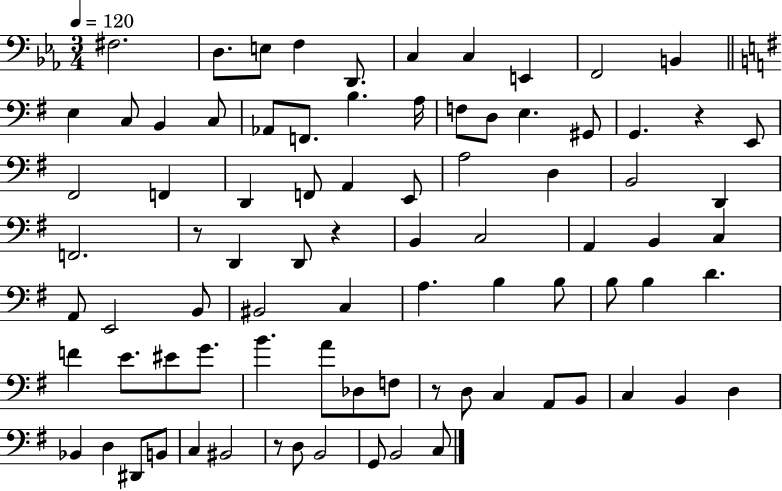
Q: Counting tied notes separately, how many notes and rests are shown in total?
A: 84